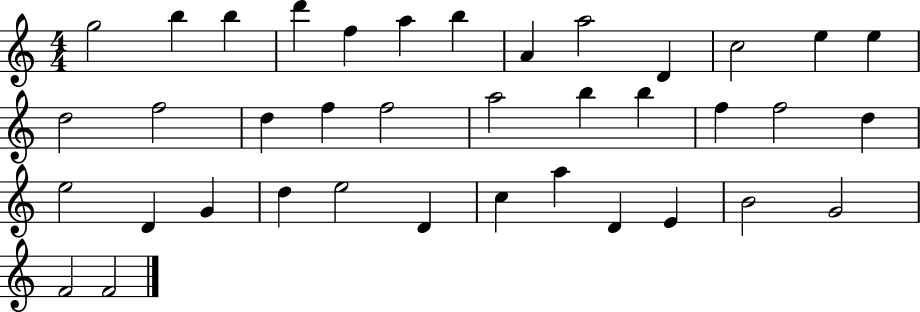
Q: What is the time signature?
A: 4/4